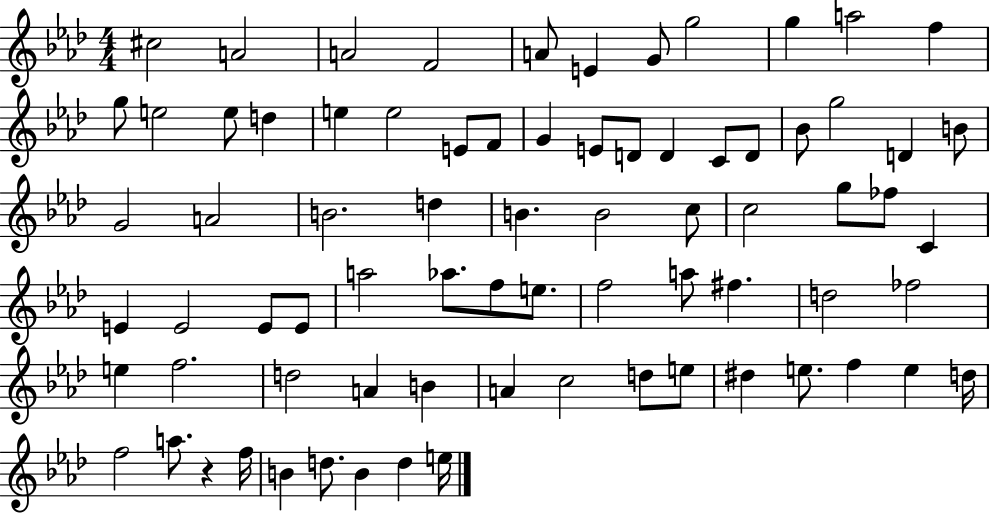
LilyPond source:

{
  \clef treble
  \numericTimeSignature
  \time 4/4
  \key aes \major
  cis''2 a'2 | a'2 f'2 | a'8 e'4 g'8 g''2 | g''4 a''2 f''4 | \break g''8 e''2 e''8 d''4 | e''4 e''2 e'8 f'8 | g'4 e'8 d'8 d'4 c'8 d'8 | bes'8 g''2 d'4 b'8 | \break g'2 a'2 | b'2. d''4 | b'4. b'2 c''8 | c''2 g''8 fes''8 c'4 | \break e'4 e'2 e'8 e'8 | a''2 aes''8. f''8 e''8. | f''2 a''8 fis''4. | d''2 fes''2 | \break e''4 f''2. | d''2 a'4 b'4 | a'4 c''2 d''8 e''8 | dis''4 e''8. f''4 e''4 d''16 | \break f''2 a''8. r4 f''16 | b'4 d''8. b'4 d''4 e''16 | \bar "|."
}